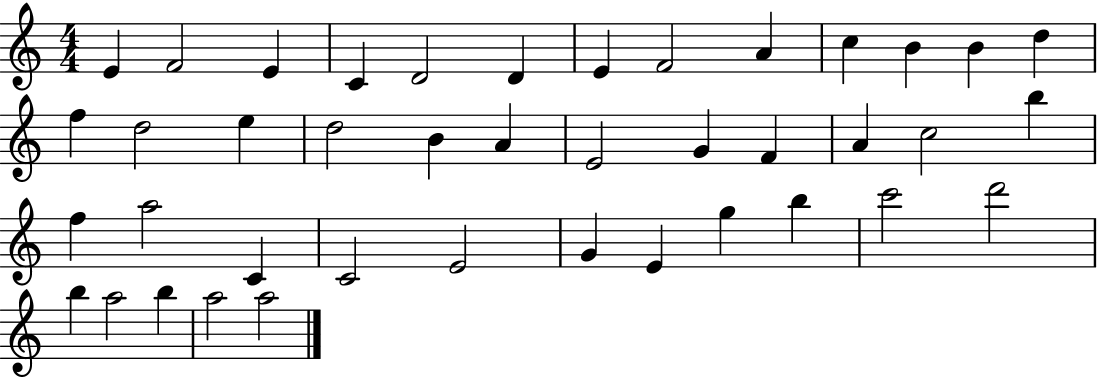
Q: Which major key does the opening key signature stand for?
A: C major